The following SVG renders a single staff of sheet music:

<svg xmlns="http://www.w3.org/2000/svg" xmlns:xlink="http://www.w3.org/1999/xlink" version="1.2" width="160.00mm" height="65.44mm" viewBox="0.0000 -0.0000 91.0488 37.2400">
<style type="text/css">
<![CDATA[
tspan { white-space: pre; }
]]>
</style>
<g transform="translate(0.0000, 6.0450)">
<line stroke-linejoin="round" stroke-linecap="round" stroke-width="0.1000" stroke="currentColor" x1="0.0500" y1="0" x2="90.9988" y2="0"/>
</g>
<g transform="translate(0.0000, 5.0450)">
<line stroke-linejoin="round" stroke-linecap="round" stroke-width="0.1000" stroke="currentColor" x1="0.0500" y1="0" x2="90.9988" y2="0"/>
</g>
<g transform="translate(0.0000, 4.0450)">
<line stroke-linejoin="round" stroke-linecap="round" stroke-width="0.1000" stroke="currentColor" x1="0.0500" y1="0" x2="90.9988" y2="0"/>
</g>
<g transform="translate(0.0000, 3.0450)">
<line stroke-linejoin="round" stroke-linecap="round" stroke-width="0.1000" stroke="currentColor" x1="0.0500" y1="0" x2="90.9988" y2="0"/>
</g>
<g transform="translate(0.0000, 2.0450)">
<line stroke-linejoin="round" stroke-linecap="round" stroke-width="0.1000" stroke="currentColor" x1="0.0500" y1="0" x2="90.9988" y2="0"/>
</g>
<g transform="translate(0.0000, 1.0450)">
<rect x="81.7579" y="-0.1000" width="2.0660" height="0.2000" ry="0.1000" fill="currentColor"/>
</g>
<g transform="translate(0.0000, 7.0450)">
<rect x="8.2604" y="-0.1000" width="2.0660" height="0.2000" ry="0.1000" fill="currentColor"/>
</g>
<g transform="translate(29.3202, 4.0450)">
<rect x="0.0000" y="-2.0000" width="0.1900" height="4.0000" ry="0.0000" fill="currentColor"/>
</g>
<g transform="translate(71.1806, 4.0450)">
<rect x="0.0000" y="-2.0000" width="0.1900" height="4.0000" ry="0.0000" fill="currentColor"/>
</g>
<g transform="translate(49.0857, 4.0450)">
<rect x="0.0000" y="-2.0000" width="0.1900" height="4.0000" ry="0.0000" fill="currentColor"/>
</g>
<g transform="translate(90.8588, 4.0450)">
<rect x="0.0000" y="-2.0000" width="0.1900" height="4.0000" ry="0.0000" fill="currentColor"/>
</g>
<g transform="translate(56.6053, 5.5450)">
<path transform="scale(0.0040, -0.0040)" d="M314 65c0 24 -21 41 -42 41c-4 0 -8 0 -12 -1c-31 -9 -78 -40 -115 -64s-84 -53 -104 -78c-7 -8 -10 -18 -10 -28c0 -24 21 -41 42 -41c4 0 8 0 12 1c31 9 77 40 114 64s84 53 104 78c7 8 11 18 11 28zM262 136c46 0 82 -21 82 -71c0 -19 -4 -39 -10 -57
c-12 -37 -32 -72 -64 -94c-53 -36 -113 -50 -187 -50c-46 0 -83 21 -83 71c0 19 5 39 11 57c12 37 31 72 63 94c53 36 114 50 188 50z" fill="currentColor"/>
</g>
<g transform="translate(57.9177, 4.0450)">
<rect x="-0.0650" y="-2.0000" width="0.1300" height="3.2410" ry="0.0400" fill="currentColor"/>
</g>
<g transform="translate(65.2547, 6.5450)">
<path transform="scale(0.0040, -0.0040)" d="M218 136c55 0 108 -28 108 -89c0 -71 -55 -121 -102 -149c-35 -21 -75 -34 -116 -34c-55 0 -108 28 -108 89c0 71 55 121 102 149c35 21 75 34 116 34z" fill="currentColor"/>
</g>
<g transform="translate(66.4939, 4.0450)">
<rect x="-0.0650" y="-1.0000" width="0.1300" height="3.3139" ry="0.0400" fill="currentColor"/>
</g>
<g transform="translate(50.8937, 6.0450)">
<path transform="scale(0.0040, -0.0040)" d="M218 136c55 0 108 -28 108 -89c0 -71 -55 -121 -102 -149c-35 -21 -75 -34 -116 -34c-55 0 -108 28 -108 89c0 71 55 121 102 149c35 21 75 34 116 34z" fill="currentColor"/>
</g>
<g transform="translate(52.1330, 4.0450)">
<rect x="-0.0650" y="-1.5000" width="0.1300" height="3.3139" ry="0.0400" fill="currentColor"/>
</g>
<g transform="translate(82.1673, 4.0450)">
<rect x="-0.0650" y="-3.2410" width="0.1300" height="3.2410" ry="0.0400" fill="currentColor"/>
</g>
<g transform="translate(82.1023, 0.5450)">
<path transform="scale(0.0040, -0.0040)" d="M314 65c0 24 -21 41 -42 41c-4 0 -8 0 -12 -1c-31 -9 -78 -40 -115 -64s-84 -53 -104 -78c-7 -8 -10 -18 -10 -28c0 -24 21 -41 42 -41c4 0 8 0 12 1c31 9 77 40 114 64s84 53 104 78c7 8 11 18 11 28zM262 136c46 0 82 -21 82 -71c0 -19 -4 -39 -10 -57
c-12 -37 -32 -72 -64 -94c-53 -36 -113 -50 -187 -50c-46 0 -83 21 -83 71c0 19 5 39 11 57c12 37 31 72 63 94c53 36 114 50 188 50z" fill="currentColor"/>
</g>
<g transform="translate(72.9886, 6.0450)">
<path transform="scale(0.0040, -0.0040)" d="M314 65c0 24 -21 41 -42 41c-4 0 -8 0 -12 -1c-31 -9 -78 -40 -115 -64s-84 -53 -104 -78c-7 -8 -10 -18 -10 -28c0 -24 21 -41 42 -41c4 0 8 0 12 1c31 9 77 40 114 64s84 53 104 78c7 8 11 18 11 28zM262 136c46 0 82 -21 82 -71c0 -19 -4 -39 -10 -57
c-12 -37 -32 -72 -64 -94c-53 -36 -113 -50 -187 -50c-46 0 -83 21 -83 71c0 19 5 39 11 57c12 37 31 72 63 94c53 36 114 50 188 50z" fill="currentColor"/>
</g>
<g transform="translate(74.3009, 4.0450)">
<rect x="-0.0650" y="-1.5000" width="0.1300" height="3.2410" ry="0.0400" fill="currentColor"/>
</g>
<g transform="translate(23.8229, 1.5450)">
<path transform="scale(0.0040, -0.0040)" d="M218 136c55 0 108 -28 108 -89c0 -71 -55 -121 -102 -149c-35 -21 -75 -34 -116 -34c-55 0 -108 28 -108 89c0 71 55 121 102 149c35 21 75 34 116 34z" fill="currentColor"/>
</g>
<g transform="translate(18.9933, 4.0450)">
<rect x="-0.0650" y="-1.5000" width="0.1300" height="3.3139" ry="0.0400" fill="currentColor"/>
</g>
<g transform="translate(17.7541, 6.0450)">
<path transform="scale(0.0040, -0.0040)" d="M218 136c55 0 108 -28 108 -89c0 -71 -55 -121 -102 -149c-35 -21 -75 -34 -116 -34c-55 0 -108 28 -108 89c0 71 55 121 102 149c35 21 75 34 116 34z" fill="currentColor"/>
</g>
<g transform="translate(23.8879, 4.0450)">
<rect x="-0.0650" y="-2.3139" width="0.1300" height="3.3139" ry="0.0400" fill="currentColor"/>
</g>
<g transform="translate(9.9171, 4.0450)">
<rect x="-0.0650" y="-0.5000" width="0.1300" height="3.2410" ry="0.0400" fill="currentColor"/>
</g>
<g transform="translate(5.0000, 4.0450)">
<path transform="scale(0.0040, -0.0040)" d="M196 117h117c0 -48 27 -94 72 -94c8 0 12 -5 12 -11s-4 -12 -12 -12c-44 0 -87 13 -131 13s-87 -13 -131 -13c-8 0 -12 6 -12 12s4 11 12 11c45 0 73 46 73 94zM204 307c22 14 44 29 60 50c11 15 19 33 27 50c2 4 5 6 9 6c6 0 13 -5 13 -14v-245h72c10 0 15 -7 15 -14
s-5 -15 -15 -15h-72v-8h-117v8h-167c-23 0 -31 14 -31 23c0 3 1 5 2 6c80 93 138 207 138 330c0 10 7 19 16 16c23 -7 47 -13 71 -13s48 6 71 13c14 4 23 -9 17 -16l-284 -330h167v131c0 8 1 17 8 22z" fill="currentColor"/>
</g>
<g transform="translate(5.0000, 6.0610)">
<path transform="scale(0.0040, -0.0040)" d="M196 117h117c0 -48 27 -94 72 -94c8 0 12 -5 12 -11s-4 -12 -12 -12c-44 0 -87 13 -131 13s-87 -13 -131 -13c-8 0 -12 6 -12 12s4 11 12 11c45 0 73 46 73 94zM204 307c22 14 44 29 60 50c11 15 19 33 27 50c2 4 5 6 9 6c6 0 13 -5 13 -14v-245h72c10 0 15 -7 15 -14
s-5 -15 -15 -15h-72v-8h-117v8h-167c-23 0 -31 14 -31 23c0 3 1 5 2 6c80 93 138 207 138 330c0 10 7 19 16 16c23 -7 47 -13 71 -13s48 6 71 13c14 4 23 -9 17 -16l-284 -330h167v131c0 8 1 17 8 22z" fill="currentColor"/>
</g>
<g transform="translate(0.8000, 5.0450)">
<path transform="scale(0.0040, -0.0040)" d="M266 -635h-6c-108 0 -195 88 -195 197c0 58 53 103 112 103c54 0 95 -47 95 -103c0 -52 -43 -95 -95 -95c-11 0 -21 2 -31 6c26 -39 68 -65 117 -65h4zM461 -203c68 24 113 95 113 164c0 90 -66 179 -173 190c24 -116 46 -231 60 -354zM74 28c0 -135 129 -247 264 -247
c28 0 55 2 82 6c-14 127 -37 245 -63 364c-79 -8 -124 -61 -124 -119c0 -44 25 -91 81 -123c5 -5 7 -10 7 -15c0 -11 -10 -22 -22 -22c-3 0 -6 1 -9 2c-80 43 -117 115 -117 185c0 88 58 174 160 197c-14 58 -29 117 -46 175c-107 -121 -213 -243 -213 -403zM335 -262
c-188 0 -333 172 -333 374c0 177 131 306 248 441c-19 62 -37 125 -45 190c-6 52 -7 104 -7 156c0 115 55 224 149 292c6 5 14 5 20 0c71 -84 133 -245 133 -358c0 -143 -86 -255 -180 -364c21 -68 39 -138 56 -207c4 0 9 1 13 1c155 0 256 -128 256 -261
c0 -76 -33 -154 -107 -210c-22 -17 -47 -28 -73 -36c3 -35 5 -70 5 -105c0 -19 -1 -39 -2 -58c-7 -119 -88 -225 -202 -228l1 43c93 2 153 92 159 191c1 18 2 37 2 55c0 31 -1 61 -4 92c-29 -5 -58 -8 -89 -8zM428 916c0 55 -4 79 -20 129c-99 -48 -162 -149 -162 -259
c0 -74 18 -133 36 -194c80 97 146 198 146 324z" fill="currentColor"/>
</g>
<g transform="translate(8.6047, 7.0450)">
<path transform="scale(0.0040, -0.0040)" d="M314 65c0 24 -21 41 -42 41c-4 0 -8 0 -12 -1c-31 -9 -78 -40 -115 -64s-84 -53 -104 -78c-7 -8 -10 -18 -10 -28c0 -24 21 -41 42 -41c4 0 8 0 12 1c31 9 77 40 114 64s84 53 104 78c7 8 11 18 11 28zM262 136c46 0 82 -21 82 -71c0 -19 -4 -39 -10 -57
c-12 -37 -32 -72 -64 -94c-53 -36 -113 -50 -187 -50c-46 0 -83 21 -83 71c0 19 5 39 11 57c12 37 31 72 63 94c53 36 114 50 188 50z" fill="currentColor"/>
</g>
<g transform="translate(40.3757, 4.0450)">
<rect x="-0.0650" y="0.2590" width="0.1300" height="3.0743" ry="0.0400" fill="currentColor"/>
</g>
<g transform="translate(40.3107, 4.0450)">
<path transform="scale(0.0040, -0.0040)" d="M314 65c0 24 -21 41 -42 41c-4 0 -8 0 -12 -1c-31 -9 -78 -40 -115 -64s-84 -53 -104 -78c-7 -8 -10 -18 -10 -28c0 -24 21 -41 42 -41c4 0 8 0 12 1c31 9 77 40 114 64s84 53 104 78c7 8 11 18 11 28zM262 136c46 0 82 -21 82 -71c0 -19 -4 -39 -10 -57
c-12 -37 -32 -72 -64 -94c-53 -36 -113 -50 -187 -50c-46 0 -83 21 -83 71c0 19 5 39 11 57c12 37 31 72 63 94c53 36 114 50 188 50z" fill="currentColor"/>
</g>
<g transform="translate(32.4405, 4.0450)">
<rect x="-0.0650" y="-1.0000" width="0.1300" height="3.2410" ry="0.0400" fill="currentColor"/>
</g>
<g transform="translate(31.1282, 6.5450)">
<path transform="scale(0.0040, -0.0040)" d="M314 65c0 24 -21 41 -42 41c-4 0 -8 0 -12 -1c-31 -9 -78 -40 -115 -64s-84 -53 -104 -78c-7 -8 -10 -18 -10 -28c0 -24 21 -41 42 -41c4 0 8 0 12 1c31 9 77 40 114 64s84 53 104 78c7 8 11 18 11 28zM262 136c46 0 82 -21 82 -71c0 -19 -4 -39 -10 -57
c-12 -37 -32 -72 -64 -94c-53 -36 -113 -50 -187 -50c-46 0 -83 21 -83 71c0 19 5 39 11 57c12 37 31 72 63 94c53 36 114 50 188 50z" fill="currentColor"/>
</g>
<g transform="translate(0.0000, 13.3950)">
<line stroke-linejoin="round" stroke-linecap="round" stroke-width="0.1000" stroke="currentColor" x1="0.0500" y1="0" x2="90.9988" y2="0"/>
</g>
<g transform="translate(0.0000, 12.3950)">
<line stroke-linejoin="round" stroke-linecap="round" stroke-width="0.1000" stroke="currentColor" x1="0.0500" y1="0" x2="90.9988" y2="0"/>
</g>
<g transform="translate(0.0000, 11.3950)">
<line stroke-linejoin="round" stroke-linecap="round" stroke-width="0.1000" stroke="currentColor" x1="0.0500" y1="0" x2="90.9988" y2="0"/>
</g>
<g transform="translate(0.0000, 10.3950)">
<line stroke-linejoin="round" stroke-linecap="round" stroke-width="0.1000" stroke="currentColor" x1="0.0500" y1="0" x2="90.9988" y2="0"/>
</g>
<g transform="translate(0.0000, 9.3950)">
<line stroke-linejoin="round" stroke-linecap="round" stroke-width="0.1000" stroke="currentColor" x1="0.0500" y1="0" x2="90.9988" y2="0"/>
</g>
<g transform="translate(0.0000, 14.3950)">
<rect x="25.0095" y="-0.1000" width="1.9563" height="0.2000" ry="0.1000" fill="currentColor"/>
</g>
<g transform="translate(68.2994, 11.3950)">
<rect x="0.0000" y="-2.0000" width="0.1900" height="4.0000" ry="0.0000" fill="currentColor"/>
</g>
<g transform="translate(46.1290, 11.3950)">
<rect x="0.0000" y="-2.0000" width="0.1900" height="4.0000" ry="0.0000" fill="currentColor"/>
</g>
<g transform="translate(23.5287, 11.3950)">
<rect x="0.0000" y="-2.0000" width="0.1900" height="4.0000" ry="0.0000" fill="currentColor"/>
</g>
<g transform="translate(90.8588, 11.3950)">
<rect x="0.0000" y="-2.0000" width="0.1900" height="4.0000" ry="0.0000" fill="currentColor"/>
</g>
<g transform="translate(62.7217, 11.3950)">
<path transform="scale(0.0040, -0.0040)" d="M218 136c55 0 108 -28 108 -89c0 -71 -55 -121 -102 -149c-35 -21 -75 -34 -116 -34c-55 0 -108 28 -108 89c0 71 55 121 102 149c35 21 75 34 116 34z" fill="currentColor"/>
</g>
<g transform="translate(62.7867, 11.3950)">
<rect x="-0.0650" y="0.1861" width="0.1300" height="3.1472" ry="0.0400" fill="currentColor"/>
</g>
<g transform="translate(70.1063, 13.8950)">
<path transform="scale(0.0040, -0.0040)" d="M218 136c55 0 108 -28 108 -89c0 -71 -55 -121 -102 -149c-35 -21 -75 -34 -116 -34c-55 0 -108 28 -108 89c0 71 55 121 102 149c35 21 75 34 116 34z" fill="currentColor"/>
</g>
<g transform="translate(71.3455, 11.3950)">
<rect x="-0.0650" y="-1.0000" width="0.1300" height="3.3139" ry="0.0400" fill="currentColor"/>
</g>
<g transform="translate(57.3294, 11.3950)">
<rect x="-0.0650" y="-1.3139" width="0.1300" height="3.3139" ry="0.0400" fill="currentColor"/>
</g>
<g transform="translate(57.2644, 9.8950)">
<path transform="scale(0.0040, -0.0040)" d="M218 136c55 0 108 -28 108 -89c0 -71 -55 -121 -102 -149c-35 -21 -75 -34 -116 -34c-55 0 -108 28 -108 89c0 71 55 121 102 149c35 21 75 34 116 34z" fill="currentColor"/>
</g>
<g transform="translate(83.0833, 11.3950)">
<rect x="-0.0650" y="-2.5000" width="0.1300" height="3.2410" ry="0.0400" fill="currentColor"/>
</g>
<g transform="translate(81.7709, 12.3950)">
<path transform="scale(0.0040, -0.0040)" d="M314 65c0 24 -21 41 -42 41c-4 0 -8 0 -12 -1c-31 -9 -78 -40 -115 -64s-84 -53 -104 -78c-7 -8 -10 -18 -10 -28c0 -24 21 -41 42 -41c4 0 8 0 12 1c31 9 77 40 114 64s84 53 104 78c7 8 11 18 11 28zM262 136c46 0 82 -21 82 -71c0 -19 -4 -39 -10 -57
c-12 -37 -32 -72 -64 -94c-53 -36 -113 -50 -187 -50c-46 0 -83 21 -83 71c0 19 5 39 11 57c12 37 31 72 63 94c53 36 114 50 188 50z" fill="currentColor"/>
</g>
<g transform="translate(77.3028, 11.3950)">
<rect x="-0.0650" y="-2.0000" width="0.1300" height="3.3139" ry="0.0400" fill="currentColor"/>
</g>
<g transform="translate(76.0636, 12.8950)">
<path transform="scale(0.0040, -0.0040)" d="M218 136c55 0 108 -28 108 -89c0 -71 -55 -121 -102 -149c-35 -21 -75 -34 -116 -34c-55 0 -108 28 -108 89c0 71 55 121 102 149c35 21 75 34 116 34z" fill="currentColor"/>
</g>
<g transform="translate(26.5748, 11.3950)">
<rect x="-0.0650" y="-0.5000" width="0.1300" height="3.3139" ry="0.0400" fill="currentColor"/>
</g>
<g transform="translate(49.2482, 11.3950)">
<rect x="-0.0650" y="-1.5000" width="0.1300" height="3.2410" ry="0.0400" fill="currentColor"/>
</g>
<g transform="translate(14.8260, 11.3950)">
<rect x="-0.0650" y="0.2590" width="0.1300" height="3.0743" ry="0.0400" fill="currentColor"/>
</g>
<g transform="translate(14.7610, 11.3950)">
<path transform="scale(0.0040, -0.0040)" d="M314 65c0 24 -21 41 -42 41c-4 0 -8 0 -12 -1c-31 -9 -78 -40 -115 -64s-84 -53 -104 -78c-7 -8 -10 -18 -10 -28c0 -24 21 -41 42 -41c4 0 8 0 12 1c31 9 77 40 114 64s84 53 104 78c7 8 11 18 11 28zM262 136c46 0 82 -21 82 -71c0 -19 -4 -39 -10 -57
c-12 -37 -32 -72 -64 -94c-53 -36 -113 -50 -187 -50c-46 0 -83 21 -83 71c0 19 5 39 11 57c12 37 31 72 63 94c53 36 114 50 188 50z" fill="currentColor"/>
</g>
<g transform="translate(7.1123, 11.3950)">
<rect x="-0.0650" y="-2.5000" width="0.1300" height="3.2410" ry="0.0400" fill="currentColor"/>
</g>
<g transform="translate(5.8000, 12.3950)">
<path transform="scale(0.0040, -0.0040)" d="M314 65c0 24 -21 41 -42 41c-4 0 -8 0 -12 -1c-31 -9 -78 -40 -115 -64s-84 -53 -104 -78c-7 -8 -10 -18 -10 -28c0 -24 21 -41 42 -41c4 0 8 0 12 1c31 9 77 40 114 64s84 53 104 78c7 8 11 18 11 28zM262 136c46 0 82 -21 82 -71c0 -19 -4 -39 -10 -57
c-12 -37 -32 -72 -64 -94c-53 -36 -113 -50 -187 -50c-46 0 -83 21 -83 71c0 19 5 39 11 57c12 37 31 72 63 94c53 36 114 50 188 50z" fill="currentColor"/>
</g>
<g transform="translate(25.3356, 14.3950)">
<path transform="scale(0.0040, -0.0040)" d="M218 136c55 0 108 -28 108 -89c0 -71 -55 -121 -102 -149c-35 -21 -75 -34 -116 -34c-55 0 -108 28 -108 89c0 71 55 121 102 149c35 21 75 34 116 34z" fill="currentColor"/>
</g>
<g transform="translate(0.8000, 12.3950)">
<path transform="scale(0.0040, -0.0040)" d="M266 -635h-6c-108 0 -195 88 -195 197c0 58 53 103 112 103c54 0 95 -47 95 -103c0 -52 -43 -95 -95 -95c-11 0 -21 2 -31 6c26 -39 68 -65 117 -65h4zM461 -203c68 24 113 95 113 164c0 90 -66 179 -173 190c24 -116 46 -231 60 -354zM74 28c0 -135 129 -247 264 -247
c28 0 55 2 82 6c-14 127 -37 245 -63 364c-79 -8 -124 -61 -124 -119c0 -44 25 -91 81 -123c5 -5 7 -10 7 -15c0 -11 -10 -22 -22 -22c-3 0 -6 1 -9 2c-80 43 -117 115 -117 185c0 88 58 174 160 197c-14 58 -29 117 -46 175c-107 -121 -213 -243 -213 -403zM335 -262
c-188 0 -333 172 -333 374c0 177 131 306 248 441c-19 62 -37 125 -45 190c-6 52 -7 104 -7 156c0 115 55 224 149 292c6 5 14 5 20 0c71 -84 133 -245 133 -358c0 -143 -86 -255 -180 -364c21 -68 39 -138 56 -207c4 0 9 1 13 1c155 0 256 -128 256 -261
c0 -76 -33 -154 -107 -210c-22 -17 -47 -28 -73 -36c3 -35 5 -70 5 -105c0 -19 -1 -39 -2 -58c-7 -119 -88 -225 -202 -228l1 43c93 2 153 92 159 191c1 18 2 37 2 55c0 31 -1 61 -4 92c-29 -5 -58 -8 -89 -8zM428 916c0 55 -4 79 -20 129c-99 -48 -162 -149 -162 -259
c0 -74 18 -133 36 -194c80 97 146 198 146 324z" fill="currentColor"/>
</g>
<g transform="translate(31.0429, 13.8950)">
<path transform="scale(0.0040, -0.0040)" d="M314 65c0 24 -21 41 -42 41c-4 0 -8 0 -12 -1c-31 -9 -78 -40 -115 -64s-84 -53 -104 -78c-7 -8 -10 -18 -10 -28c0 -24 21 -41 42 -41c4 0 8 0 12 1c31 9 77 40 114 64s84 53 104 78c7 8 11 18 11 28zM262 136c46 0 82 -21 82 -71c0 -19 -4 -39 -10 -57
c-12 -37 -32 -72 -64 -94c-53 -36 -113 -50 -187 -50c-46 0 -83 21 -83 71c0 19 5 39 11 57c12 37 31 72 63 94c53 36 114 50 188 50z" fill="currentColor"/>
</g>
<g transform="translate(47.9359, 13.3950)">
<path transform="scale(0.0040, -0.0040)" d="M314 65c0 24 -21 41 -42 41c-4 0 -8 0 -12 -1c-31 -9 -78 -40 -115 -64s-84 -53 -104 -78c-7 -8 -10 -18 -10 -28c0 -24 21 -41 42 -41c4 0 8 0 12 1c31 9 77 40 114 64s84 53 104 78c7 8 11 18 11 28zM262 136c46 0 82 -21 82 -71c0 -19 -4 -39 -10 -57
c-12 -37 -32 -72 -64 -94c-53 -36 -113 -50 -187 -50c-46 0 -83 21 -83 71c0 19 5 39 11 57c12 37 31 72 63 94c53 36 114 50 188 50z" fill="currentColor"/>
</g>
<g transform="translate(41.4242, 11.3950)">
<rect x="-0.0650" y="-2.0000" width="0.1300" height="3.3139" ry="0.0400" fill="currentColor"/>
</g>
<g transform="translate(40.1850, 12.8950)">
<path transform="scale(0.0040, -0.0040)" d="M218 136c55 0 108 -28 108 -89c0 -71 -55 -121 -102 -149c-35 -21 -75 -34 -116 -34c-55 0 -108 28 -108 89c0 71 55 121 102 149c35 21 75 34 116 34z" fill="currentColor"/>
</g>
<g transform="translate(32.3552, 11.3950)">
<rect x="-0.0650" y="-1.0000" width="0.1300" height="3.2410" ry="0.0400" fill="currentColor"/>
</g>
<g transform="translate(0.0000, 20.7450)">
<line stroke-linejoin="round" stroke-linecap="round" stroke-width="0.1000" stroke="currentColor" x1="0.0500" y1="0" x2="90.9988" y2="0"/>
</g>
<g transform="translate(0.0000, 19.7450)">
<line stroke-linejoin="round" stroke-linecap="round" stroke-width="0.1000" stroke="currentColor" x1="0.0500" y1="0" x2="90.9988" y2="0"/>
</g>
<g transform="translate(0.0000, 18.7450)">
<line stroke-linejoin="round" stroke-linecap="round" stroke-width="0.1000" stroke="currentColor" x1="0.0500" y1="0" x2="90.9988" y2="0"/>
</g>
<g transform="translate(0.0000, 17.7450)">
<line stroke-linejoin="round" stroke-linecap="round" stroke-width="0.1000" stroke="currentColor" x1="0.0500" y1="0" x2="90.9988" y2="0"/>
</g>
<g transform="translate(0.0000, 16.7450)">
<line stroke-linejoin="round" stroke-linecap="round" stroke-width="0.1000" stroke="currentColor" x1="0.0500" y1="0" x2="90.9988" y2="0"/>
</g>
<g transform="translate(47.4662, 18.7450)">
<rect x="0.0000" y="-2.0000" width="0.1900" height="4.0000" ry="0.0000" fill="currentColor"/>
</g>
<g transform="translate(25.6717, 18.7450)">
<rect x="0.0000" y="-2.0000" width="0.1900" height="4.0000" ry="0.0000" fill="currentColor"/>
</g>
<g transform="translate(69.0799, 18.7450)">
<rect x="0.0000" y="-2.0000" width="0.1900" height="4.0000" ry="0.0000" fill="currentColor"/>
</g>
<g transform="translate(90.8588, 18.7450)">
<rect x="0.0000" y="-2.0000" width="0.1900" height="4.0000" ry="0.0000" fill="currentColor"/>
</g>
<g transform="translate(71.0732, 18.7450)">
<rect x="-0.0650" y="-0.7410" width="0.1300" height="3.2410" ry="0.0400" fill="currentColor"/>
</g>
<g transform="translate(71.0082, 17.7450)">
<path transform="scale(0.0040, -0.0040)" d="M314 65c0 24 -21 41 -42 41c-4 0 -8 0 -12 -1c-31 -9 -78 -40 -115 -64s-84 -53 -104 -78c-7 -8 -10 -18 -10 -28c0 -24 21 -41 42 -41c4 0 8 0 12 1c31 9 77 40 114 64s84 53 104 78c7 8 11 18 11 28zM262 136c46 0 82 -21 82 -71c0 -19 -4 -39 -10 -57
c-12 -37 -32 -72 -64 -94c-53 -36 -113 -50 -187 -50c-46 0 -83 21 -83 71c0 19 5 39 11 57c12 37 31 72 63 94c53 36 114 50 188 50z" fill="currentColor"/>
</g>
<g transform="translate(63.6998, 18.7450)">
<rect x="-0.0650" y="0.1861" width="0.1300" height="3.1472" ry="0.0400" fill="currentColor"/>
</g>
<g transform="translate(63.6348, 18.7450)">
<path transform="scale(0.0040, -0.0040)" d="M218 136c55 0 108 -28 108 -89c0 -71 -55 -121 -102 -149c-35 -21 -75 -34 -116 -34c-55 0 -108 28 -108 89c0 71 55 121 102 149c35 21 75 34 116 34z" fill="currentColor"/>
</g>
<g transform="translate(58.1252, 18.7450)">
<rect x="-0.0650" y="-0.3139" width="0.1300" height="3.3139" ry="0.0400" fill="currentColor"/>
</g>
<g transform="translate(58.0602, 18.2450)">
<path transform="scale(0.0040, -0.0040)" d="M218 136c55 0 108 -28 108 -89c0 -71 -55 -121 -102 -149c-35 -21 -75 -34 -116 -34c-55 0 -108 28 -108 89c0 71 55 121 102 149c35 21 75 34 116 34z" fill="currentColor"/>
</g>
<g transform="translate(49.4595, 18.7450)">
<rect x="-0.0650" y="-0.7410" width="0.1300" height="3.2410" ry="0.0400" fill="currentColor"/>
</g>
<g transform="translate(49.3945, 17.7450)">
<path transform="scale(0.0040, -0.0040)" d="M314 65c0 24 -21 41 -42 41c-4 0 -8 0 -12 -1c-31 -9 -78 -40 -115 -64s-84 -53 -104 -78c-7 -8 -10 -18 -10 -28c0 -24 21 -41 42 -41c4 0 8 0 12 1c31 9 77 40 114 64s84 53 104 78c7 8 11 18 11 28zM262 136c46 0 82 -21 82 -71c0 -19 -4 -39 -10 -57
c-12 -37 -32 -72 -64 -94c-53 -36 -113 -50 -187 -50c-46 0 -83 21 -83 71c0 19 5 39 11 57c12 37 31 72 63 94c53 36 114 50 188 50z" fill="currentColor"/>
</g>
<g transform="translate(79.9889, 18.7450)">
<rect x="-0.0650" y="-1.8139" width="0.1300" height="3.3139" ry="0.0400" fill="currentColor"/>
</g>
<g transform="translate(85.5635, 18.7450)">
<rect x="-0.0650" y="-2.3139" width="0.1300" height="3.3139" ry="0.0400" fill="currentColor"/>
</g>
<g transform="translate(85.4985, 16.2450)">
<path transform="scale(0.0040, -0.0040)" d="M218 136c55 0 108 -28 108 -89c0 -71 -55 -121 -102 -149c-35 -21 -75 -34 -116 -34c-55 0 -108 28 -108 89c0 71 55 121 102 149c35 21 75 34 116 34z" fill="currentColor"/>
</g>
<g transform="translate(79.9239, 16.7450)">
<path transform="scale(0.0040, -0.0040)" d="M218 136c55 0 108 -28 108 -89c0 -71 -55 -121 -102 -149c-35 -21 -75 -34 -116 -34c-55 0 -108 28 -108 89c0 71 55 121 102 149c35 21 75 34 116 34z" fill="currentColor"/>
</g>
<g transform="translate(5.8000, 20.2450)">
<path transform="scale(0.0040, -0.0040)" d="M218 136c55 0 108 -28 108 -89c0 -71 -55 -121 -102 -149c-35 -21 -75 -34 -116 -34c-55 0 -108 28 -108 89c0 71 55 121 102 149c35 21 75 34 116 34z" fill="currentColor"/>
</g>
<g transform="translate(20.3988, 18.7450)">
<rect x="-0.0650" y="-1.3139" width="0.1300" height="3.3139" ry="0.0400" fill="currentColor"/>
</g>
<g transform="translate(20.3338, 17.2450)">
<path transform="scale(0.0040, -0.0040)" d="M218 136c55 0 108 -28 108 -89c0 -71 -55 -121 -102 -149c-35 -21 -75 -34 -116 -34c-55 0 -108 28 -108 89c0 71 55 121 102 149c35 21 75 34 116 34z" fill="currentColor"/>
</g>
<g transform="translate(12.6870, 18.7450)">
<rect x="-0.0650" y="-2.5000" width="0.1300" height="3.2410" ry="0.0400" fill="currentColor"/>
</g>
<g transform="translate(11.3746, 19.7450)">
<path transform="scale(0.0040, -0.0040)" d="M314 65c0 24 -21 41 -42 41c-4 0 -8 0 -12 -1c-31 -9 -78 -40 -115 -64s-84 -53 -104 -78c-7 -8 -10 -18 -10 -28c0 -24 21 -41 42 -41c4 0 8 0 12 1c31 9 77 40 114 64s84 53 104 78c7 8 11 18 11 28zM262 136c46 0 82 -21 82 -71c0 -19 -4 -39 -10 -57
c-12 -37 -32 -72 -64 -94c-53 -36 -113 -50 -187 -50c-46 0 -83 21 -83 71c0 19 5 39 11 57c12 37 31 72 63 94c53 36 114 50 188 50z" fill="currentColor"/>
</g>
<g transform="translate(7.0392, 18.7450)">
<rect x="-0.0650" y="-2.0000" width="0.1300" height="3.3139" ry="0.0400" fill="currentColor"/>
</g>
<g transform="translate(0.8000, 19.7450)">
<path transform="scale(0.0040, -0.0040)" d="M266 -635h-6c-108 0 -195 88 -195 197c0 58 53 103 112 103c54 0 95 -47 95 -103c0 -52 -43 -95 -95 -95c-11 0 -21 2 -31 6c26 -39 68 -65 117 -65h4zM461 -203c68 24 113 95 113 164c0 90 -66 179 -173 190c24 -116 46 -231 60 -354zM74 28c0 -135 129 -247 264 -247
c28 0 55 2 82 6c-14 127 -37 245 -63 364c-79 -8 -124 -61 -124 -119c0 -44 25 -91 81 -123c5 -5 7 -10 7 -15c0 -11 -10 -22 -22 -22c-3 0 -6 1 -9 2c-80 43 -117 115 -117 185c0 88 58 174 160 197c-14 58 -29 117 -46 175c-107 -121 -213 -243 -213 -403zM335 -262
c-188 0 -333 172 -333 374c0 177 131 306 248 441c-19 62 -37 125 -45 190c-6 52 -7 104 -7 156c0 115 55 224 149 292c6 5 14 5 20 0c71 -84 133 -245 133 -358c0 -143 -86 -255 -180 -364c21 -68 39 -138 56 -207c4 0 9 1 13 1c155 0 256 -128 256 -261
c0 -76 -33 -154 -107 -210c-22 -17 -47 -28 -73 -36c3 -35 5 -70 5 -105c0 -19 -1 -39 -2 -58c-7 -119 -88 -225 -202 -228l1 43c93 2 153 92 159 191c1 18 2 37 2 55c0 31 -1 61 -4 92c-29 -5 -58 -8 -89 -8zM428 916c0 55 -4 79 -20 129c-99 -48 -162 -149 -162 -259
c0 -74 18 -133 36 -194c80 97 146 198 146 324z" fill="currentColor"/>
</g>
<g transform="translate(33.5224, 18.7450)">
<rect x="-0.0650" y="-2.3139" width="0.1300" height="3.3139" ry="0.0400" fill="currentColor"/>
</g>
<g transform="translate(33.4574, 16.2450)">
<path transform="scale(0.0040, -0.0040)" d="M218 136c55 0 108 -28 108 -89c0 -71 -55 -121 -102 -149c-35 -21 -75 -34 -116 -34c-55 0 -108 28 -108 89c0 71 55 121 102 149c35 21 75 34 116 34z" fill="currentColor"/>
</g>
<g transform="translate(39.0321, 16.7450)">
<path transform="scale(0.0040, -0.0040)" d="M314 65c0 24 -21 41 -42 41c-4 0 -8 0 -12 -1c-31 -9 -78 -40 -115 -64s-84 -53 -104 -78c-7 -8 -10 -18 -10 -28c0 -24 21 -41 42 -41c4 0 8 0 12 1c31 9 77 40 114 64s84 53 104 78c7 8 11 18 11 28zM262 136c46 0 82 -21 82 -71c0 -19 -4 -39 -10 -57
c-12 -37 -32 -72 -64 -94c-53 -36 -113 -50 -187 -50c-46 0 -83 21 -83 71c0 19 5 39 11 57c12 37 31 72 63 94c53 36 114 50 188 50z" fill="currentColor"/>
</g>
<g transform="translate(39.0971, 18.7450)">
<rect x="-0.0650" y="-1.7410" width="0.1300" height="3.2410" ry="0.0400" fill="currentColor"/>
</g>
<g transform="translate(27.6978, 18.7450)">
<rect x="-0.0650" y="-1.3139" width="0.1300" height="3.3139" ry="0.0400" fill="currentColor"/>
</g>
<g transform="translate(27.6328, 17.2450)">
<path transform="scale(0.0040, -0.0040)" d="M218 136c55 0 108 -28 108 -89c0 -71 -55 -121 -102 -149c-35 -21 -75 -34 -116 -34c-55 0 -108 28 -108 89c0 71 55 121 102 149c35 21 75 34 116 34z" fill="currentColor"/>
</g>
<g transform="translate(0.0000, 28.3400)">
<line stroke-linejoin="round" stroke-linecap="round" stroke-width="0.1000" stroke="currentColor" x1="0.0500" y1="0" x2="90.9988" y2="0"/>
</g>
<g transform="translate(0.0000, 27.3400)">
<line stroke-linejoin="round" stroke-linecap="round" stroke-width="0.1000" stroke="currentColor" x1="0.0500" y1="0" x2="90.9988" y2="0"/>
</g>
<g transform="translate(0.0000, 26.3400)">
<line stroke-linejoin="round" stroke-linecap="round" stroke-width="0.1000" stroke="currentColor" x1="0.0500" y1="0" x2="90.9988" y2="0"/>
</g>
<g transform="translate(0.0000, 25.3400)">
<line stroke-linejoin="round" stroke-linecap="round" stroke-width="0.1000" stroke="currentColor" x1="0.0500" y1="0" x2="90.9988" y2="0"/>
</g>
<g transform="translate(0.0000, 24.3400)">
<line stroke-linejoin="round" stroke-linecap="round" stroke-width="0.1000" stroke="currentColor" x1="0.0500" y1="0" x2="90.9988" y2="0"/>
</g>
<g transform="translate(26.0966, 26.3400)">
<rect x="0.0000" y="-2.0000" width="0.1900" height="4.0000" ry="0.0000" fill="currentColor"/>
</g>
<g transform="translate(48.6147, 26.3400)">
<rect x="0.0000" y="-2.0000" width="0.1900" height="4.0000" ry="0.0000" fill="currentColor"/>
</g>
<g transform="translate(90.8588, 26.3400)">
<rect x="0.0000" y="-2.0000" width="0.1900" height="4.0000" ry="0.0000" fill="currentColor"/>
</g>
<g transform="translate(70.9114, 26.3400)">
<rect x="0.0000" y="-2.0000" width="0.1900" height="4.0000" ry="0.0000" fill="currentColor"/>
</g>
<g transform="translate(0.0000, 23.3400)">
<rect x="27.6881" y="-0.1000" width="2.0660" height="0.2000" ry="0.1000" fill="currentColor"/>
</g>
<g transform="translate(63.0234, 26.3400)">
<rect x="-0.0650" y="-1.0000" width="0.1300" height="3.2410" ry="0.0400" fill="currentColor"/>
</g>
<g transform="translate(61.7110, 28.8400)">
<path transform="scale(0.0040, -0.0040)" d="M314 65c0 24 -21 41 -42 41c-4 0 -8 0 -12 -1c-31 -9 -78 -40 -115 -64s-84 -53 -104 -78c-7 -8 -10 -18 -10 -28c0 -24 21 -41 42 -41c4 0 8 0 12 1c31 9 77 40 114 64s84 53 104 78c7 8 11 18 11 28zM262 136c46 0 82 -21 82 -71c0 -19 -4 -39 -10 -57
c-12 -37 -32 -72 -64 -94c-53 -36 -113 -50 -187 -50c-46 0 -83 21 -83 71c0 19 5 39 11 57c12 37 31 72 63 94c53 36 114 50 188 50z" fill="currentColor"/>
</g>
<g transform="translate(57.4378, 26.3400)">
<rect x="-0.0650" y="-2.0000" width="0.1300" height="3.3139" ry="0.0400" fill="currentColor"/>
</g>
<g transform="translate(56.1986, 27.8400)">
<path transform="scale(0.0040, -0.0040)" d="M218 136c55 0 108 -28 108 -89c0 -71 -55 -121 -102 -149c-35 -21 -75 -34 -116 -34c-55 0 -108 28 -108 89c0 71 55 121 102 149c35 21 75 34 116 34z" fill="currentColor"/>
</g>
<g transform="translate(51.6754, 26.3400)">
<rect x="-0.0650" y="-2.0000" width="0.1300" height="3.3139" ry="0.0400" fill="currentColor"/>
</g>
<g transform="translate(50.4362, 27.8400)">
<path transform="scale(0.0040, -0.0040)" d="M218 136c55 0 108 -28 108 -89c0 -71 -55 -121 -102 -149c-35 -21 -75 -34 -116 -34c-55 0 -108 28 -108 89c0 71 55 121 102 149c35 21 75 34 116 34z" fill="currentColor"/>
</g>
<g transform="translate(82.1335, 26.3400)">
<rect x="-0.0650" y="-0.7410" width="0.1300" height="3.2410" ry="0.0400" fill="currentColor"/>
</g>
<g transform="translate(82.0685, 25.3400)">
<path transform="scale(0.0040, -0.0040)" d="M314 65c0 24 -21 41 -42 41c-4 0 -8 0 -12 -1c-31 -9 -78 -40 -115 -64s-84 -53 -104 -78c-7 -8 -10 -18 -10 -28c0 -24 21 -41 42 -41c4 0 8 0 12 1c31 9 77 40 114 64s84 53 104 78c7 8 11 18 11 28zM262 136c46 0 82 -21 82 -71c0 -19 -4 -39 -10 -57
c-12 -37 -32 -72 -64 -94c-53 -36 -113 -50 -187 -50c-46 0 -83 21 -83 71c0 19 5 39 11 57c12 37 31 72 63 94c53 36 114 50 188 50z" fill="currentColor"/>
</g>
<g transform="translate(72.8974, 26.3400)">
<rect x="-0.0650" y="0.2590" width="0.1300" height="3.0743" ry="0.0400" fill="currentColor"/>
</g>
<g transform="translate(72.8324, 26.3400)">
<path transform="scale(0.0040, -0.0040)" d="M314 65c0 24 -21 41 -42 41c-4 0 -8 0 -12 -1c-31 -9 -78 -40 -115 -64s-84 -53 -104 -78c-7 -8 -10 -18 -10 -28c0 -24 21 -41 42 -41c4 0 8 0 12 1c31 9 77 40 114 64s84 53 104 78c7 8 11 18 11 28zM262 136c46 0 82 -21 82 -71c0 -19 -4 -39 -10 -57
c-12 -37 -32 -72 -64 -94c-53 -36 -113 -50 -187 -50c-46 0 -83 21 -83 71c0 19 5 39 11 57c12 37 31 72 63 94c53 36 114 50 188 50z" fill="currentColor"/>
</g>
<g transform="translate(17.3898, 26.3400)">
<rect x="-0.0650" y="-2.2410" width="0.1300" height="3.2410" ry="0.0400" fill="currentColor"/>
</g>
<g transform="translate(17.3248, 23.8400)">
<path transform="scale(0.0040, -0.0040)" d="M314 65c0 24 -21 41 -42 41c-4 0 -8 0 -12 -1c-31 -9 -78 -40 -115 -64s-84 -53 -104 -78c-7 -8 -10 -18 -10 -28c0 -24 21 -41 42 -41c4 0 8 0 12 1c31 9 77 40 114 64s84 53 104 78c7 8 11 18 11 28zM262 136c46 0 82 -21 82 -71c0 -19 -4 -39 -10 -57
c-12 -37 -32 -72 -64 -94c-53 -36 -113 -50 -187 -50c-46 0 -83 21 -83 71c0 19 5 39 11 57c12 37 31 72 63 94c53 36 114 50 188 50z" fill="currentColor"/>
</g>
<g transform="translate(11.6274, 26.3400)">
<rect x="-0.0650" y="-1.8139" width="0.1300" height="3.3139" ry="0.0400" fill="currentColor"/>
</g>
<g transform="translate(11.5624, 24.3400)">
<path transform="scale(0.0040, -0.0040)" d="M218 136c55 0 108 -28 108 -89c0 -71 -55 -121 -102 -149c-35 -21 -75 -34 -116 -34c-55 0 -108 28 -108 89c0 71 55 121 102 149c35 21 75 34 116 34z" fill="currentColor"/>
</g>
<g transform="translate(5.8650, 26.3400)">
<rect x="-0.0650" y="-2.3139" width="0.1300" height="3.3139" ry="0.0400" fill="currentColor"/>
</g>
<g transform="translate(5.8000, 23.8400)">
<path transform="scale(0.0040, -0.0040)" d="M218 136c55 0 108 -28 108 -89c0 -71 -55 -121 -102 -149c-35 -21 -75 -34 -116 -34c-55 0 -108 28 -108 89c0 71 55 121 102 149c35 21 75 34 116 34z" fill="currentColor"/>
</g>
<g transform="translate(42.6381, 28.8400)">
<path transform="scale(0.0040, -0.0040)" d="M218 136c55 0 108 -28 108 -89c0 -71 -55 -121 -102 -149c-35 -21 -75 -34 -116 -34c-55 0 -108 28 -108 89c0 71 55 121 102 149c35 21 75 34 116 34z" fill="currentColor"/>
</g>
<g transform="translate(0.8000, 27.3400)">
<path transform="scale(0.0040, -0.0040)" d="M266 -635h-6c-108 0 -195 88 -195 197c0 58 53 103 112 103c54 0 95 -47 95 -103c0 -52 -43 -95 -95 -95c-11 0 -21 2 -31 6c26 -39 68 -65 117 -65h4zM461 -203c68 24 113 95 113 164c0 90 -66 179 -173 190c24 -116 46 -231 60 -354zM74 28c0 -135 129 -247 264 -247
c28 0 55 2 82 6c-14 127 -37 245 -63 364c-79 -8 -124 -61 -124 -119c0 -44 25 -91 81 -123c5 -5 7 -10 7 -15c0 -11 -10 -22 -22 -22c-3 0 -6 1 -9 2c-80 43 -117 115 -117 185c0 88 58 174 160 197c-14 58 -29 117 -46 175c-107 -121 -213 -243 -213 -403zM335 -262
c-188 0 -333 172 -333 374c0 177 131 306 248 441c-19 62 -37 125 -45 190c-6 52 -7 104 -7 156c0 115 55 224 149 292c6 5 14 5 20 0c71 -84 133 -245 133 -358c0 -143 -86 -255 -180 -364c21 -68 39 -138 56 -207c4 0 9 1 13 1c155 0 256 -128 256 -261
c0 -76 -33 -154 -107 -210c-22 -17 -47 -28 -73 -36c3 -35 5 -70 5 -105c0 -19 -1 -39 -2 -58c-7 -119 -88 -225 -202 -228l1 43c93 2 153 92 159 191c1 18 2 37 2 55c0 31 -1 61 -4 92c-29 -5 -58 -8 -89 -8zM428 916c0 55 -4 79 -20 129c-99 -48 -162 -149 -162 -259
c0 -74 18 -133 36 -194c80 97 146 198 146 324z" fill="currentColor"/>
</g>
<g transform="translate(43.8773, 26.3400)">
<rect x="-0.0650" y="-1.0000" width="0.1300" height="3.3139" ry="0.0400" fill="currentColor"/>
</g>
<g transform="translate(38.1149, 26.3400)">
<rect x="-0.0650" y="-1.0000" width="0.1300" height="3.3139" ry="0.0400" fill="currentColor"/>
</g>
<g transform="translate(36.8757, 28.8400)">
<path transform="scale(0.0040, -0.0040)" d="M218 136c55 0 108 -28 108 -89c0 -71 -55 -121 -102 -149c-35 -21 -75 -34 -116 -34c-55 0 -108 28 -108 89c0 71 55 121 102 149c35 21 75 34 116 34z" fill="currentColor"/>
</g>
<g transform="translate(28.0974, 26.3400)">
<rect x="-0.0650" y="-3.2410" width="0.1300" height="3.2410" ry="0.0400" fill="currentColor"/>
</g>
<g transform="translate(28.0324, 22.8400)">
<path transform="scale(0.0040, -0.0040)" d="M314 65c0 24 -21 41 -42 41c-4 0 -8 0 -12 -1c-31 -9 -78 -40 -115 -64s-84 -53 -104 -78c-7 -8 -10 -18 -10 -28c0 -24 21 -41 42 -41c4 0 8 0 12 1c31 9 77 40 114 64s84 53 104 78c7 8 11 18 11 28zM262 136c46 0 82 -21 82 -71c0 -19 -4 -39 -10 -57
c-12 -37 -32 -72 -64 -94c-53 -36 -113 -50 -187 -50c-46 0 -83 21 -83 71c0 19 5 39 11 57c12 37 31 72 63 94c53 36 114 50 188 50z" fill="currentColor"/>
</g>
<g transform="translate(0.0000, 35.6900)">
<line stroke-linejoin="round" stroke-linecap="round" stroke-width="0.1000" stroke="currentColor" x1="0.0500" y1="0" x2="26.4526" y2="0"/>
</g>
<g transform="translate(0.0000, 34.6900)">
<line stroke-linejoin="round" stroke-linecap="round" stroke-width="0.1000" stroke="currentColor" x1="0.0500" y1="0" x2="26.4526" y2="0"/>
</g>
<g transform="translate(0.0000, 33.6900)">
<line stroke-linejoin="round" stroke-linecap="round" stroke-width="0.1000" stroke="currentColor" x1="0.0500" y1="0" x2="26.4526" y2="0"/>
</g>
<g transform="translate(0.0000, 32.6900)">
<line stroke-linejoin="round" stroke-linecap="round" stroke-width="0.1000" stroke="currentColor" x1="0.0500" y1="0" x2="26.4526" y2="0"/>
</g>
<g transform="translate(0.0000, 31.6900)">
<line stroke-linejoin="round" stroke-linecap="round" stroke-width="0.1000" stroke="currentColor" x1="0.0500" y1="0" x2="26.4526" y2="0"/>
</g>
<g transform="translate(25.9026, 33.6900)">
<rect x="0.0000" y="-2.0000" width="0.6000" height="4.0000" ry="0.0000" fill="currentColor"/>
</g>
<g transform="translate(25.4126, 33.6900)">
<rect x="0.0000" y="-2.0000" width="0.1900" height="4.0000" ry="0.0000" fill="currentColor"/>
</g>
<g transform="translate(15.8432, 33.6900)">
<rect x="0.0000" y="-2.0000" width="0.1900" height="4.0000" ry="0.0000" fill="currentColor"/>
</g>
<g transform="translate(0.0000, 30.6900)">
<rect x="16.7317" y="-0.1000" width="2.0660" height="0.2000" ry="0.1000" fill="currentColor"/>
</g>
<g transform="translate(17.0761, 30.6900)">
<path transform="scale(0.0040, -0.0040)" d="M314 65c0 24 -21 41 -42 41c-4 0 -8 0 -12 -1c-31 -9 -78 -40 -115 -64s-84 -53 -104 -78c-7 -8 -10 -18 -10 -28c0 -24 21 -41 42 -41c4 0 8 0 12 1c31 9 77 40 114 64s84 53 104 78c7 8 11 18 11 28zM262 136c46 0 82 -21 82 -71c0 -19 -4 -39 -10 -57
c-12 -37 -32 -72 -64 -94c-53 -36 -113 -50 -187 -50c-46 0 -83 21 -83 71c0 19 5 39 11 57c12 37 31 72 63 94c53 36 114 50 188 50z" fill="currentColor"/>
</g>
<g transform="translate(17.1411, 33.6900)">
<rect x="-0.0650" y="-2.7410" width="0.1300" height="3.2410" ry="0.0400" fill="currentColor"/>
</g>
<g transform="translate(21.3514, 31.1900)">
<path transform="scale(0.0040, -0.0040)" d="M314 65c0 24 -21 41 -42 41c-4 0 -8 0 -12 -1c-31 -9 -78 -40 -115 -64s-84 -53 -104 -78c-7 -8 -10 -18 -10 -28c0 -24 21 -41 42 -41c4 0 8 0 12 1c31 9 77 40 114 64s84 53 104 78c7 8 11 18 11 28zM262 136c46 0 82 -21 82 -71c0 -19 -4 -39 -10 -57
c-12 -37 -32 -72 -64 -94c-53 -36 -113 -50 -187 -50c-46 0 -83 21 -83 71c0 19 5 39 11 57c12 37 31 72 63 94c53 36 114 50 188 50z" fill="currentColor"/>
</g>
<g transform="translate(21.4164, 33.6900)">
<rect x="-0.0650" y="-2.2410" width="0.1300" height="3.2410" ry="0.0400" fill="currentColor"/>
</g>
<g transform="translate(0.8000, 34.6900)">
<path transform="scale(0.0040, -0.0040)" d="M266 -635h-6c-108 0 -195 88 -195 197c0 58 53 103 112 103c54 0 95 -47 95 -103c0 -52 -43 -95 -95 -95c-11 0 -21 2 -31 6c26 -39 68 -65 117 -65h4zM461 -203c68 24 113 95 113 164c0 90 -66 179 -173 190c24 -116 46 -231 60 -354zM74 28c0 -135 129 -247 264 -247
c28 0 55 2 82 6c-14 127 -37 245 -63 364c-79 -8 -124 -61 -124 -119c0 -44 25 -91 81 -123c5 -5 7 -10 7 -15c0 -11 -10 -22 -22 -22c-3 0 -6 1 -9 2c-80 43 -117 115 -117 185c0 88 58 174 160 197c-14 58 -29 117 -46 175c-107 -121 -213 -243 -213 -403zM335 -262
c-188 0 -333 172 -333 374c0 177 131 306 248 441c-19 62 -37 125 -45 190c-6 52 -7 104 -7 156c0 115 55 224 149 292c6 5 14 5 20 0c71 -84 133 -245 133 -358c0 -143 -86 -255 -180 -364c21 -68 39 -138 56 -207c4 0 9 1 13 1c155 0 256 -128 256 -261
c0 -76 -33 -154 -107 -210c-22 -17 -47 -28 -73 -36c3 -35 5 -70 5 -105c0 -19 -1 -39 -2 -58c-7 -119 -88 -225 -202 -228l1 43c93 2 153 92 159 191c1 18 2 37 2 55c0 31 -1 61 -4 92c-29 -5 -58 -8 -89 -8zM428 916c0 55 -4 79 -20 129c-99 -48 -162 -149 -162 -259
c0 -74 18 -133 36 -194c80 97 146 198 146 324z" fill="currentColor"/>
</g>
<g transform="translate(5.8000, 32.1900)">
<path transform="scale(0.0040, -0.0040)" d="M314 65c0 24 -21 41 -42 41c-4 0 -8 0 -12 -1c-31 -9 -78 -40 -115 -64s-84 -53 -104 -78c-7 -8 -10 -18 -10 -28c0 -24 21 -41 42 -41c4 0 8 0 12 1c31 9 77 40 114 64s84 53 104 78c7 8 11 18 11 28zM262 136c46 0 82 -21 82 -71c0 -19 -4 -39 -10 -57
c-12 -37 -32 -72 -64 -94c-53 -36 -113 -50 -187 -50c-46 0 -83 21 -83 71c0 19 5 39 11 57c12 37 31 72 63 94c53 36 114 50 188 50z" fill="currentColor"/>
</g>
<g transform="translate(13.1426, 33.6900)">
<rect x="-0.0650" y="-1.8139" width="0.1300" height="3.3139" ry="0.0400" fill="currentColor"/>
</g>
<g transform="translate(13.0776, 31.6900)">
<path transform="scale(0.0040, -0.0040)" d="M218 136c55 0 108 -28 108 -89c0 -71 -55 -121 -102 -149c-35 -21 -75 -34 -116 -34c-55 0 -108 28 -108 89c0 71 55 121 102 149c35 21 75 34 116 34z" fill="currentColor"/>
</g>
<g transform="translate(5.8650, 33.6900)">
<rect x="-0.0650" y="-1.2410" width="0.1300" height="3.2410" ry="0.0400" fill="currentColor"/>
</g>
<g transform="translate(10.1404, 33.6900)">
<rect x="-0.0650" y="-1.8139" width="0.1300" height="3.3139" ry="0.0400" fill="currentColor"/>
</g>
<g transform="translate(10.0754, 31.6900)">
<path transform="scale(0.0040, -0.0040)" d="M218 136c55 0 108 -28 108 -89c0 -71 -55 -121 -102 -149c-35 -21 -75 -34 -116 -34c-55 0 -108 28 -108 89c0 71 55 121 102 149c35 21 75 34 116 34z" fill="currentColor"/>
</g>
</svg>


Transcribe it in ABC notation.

X:1
T:
M:4/4
L:1/8
K:C
C4 E2 g2 | D4 B4 | E2 F4 D2 | E4 b4 |
G4 B4 | C2 D4 F2 | E4 e2 B2 | D2 F2 G4 |
F2 G4 e2 | e2 g2 f4 | d4 c2 B2 | d4 f2 g2 |
g2 f2 g4 | b4 D2 D2 | F2 F2 D4 | B4 d4 |
e4 f2 f2 | a4 g4 |]